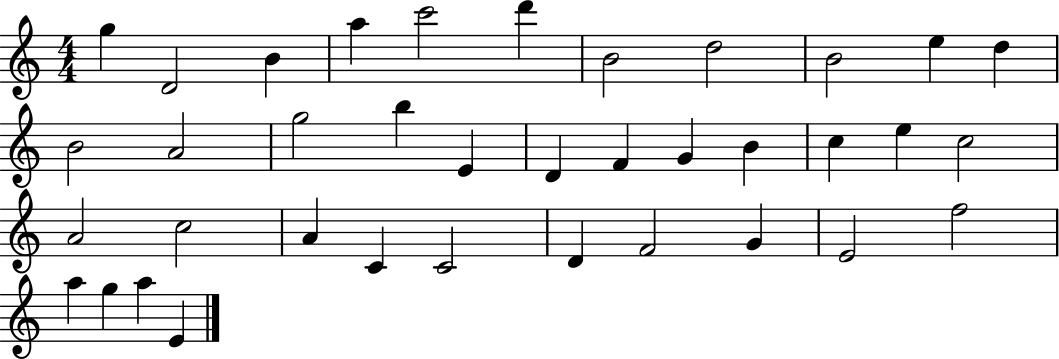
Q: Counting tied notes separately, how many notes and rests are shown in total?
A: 37